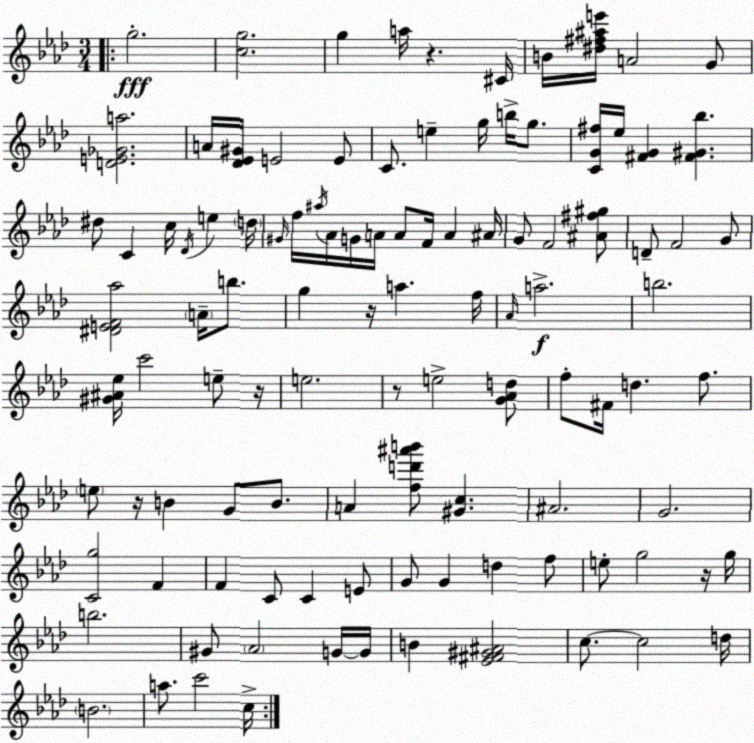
X:1
T:
M:3/4
L:1/8
K:Fm
|: !fff!.g6 | [cg]6 | g2 =a/2 z3 ^C/2 | =B/2 [^d^f^a=e']/2 =A4 G |
[=D=E_G=a]6 | =A/2 [DE^G]/2 =E4 =E | C3/2 !tenuto!=e2 g/2 !accent!=b/2 g3/2 | [CG^f]/2 e/2 [^FG]2 [^F^Gb]3 |
^d C2 c/2 {/_D/2} =e2 =d/2 | {^G/2} f/2 {/^a/2} _A/2 =G/2 =A/2 =A F/2 =A2 ^A/2 | G F4 [^A^f^g] | !tenuto!=D F4 G |
[^D=EFa]4 !tenuto!=A/2 =b3/2 | g2 z/2 =a3 f/2 | {A/2} !f!!accent!=a6 | =b6 |
[^G^Ae]/2 c'4 !tenuto!=e z/2 | =e6 | z !accent!=e4 [GA=d] | .f ^F/2 =d3 =f3/2 |
=e z/2 =B2 G =B3/2 | =A2 [f=d'^a'=b'] [^Gc]3 | ^A6 | G6 |
[Cg]4 F2 | F2 C C2 =E | G G2 =d2 f | .=e g4 z/2 g/2 |
=b6 | ^G A4 =G/2- =G/2 | =B2 [E^F^G^A]4 | c3/2- c4 =d/2 |
=B6 | =a3/2 c'4 !accent!c/2 :|